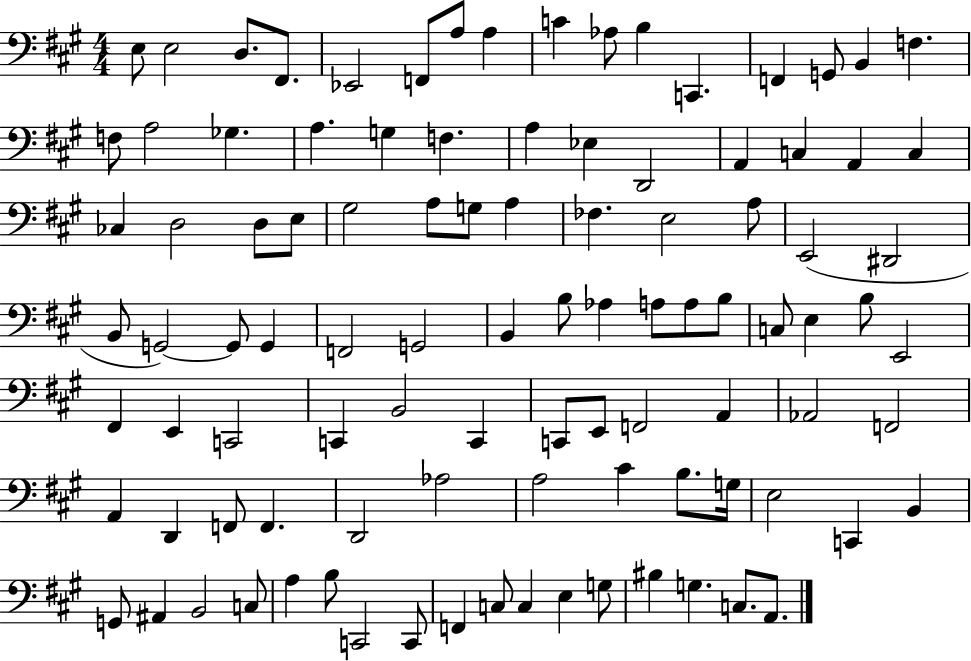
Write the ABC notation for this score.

X:1
T:
M:4/4
L:1/8
K:A clef=bass
E, E,4 D,3/2 F,,3/2 | _E,,4 =F,, A, A,2 | =C2 _A, B,2 =C,,3 | =F,,2 =G,, B,,2 =F,3 |
=F, A,4 _G,3 | A,3 =G,2 =F,3 | A,2 _E,2 D,,4 | A,,2 =C,2 A,,2 =C,2 |
_C,2 D,4 D, E, | G,4 A, =G, A,2 | _F,3 E,4 A, | (E,,4 ^D,,4 |
B,, =G,,4-) =G,, =G,,2 | =F,,4 =G,,4 | B,,2 B, _A,2 =A, =A, B, | =C, E,2 B, E,,4 |
F,,2 E,,2 =C,,4 | =C,,2 B,,4 =C,,2 | =C,, E,, =F,,4 A,,2 | _A,,4 =F,,4 |
A,,2 D,,2 =F,, =F,,3 | D,,4 _A,4 | A,4 C2 B,3/2 =G,/2 | E,4 =C,,2 B,,2 |
=G,, ^A,,2 B,,4 =C, | A,2 B, =C,,4 =C,, | =F,,2 =C, =C,2 E,2 =G, | ^B,2 =G,3 =C,3/2 A,,3/2 |]